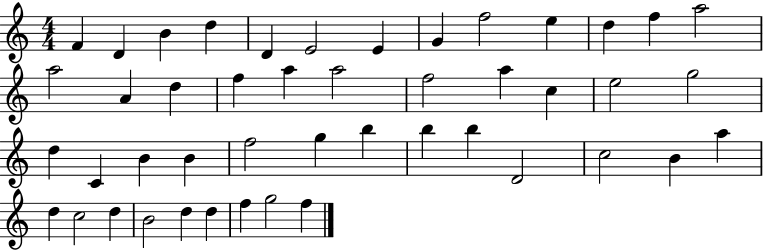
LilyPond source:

{
  \clef treble
  \numericTimeSignature
  \time 4/4
  \key c \major
  f'4 d'4 b'4 d''4 | d'4 e'2 e'4 | g'4 f''2 e''4 | d''4 f''4 a''2 | \break a''2 a'4 d''4 | f''4 a''4 a''2 | f''2 a''4 c''4 | e''2 g''2 | \break d''4 c'4 b'4 b'4 | f''2 g''4 b''4 | b''4 b''4 d'2 | c''2 b'4 a''4 | \break d''4 c''2 d''4 | b'2 d''4 d''4 | f''4 g''2 f''4 | \bar "|."
}